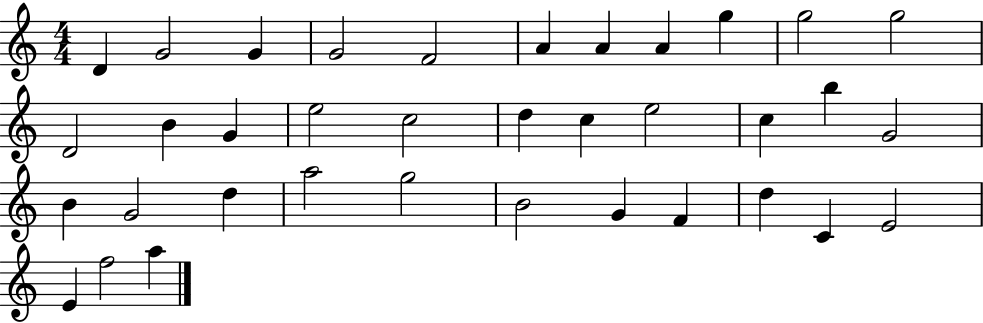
X:1
T:
M:4/4
L:1/8
K:C
D2 G4 G2 | G4 F4 | A2 A2 A2 g2 | g4 g4 |
D4 B2 G2 | e4 c4 | d2 c2 e4 | c2 b2 G4 |
B2 G4 d2 | a4 g4 | B4 G2 F2 | d2 C2 E4 |
E2 f4 a2 |]